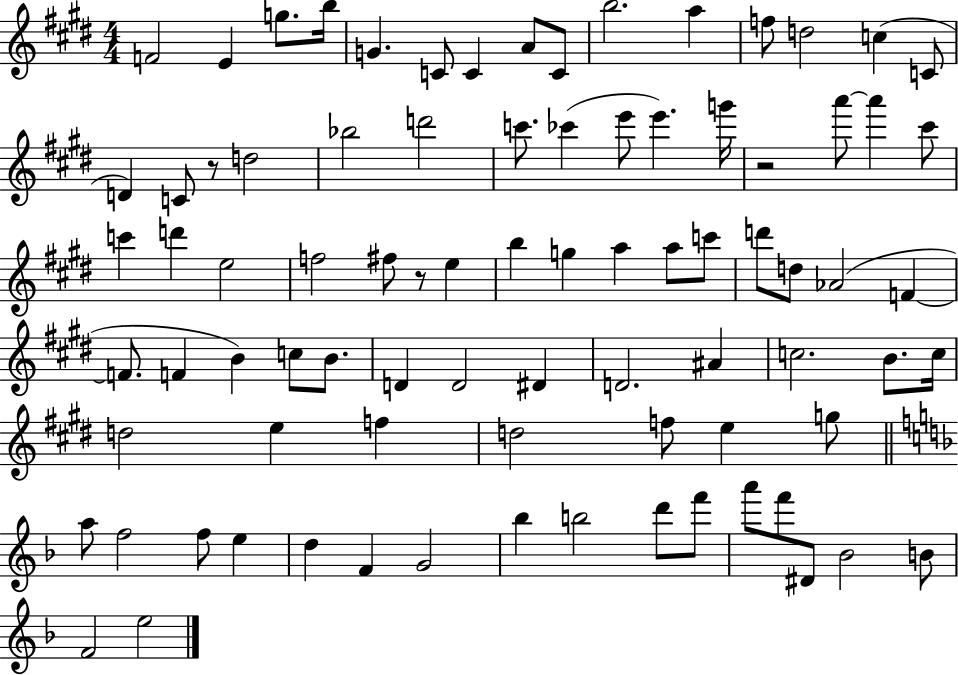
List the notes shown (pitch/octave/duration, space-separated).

F4/h E4/q G5/e. B5/s G4/q. C4/e C4/q A4/e C4/e B5/h. A5/q F5/e D5/h C5/q C4/e D4/q C4/e R/e D5/h Bb5/h D6/h C6/e. Cb6/q E6/e E6/q. G6/s R/h A6/e A6/q C#6/e C6/q D6/q E5/h F5/h F#5/e R/e E5/q B5/q G5/q A5/q A5/e C6/e D6/e D5/e Ab4/h F4/q F4/e. F4/q B4/q C5/e B4/e. D4/q D4/h D#4/q D4/h. A#4/q C5/h. B4/e. C5/s D5/h E5/q F5/q D5/h F5/e E5/q G5/e A5/e F5/h F5/e E5/q D5/q F4/q G4/h Bb5/q B5/h D6/e F6/e A6/e F6/e D#4/e Bb4/h B4/e F4/h E5/h